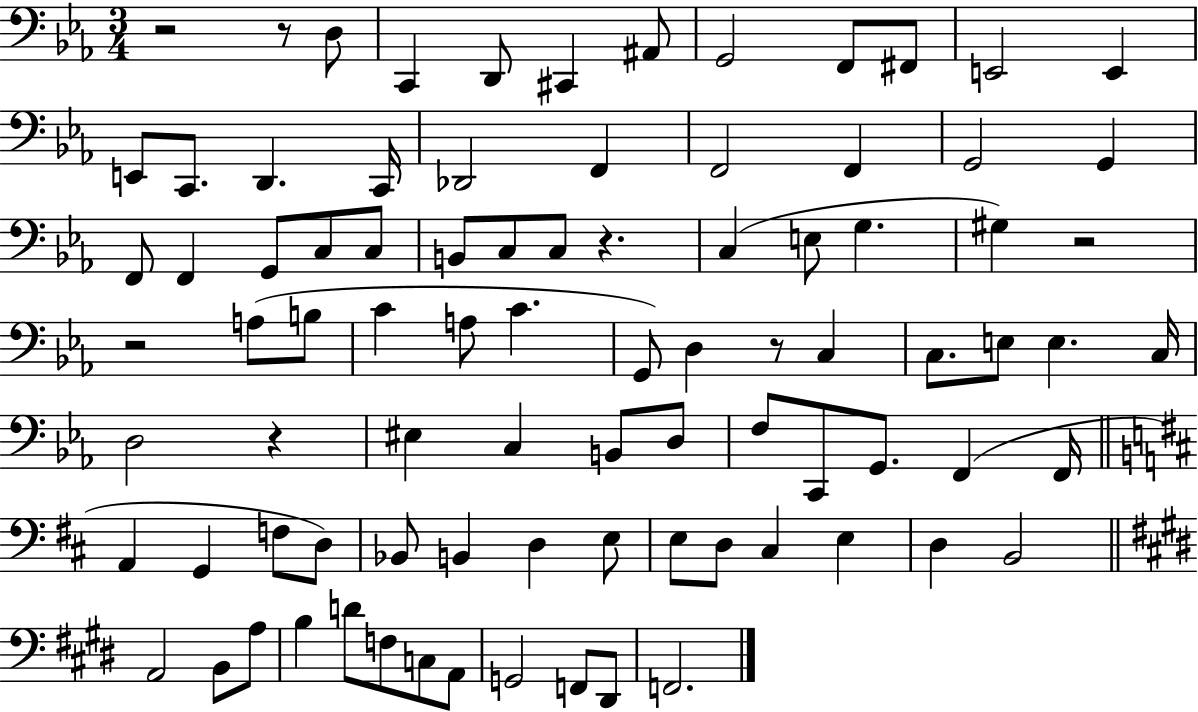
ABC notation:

X:1
T:
M:3/4
L:1/8
K:Eb clef=bass
z4 z D, | C,,2 D,, ^C,,2 ^A,, | G,,4 F,, ^F,, | =E,,4 =E,,2 |
=E,, C,,3/2 D,,3 C,,/2 | _D,,4 F,,2 | F,,4 F,,2 | G,,4 G,,2 |
F,, F,,2 G,, C, C, | =B,, C, C, z3 | (C,2 =E, G,3 | ^G,2) z4 |
z4 (=A, =B, | C2 =A, C3 | G,,) D,2 z C,2 | C,3/2 =E, =E,3 C,/2 |
D,4 z2 | ^E,2 C,2 =B,, D, | F, C,, G,,3/2 (F,,2 F,,/2 ||
K:Bm clef=bass
A,,2 G,,2 =F, D,) | _B,, =B,,2 D,2 E, | E, D, C,2 E,2 | D,2 B,,4 ||
K:E clef=bass
A,,4 B,, A, | B,2 =D =F, =C, A,, | =G,,4 =F,, D,, | =F,,6 |]